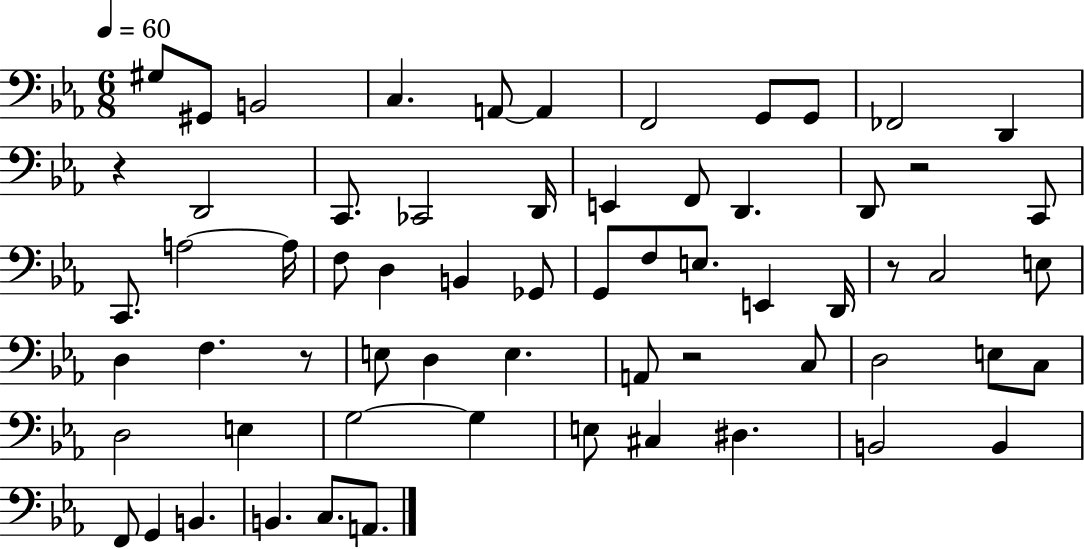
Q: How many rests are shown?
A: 5